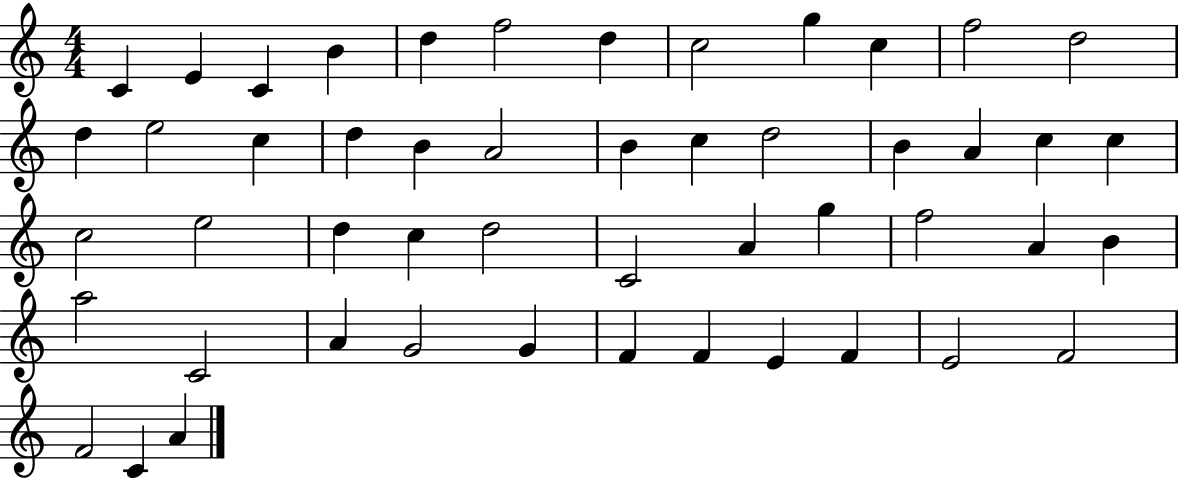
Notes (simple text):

C4/q E4/q C4/q B4/q D5/q F5/h D5/q C5/h G5/q C5/q F5/h D5/h D5/q E5/h C5/q D5/q B4/q A4/h B4/q C5/q D5/h B4/q A4/q C5/q C5/q C5/h E5/h D5/q C5/q D5/h C4/h A4/q G5/q F5/h A4/q B4/q A5/h C4/h A4/q G4/h G4/q F4/q F4/q E4/q F4/q E4/h F4/h F4/h C4/q A4/q